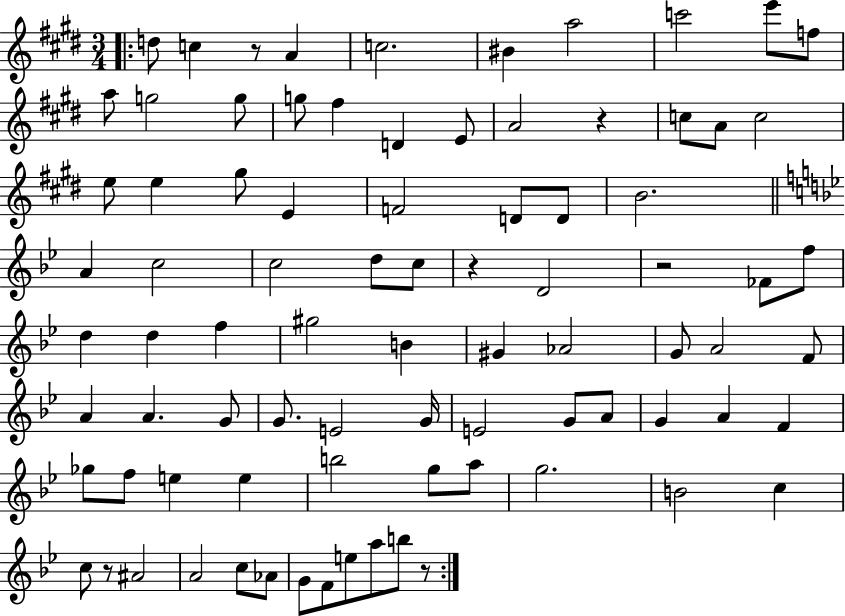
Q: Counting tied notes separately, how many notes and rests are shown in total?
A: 84